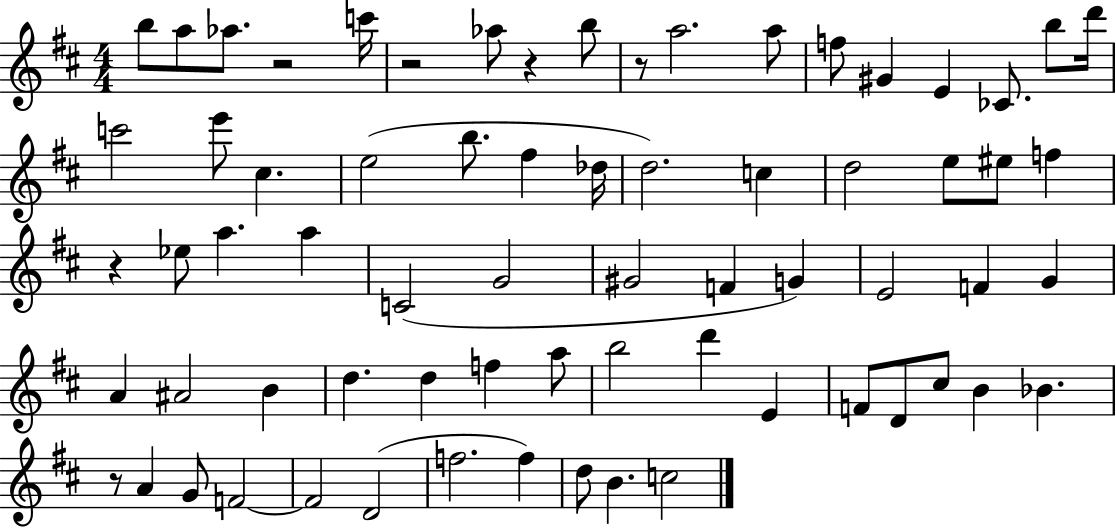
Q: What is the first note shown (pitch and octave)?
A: B5